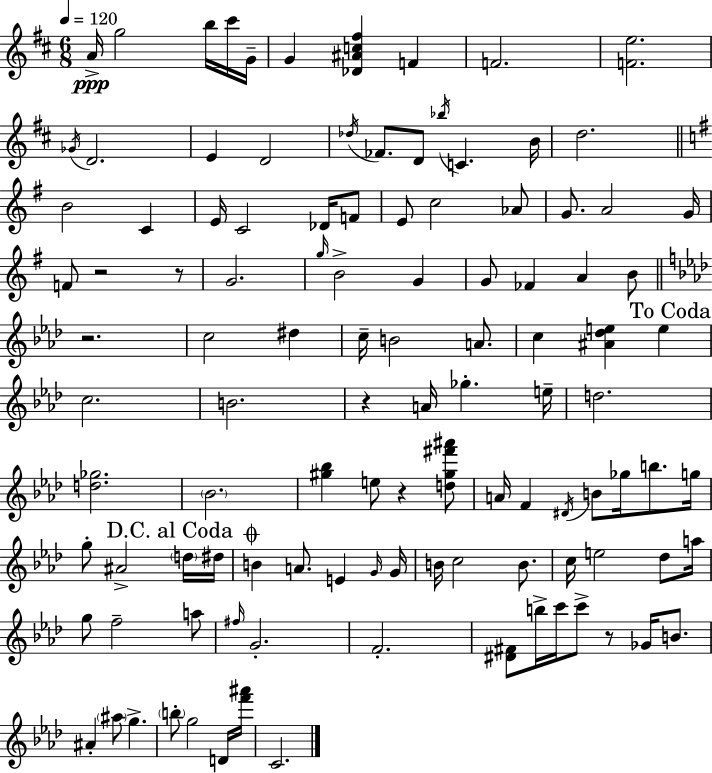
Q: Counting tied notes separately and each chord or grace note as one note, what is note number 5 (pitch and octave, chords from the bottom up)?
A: G4